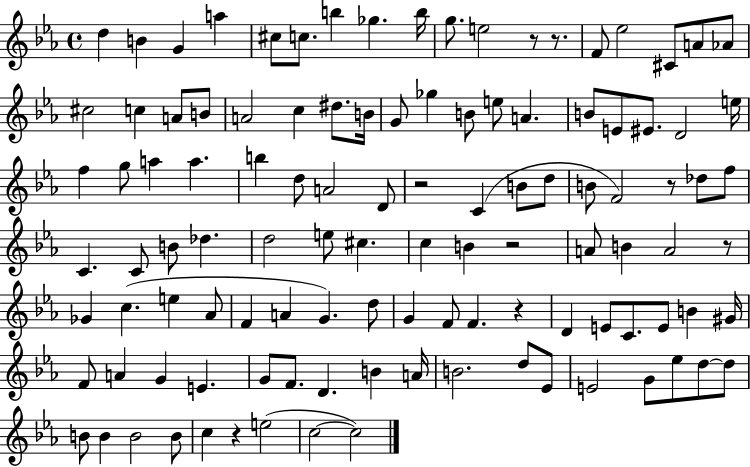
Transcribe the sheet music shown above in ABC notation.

X:1
T:
M:C
L:1/8
K:Eb
d2 =B2 G2 =a2 | ^c =c3/2 =b2 _g3 =b/2 | g3/2 =e4 z z3/2 | F e4 ^C =A _A |
^c4 =c2 =A =B | =A4 c2 ^d3/2 =B/2 | G _g2 =B =e =A3 | =B =E ^E3/2 D4 =e/2 |
f2 g =a2 =a3 | =b2 d =A4 D | z4 (C2 =B d | =B F4) z _d f |
C3 C =B _d3 | d4 =e ^c3 | c2 =B2 z4 | =A =B2 =A4 z |
_G2 (c3 =e2 A | F2 =A2 G3) d | G2 F F3 z2 | D2 =E C3/2 =E =B2 ^G/2 |
F =A2 G2 =E3 | G F3/2 D3 =B2 =A/2 | =B6 d E | =E4 G _e d- d |
=B =B2 =B4 =B | c2 z2 (=e4 | c4- c4) |]